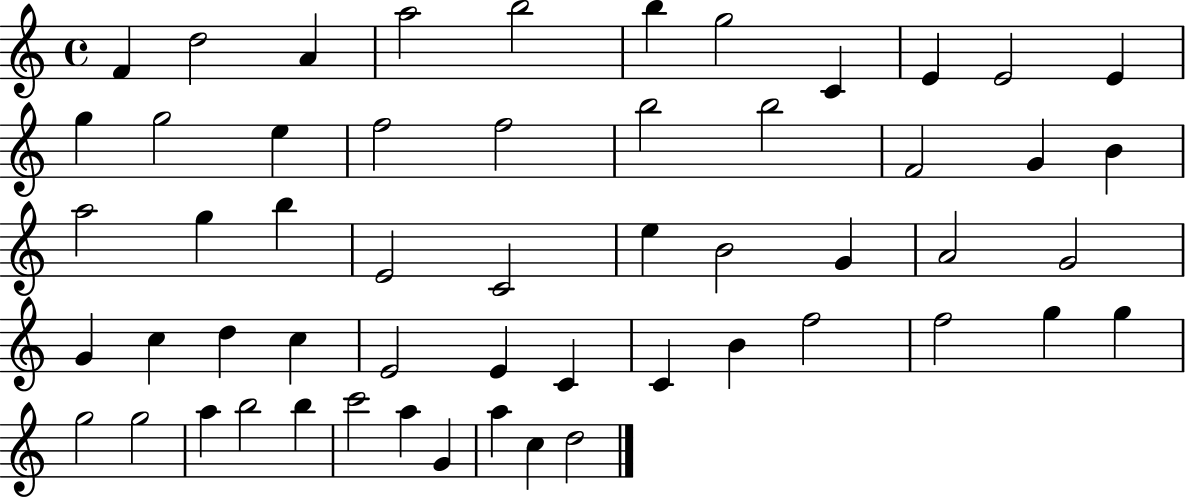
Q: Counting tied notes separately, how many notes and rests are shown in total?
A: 55